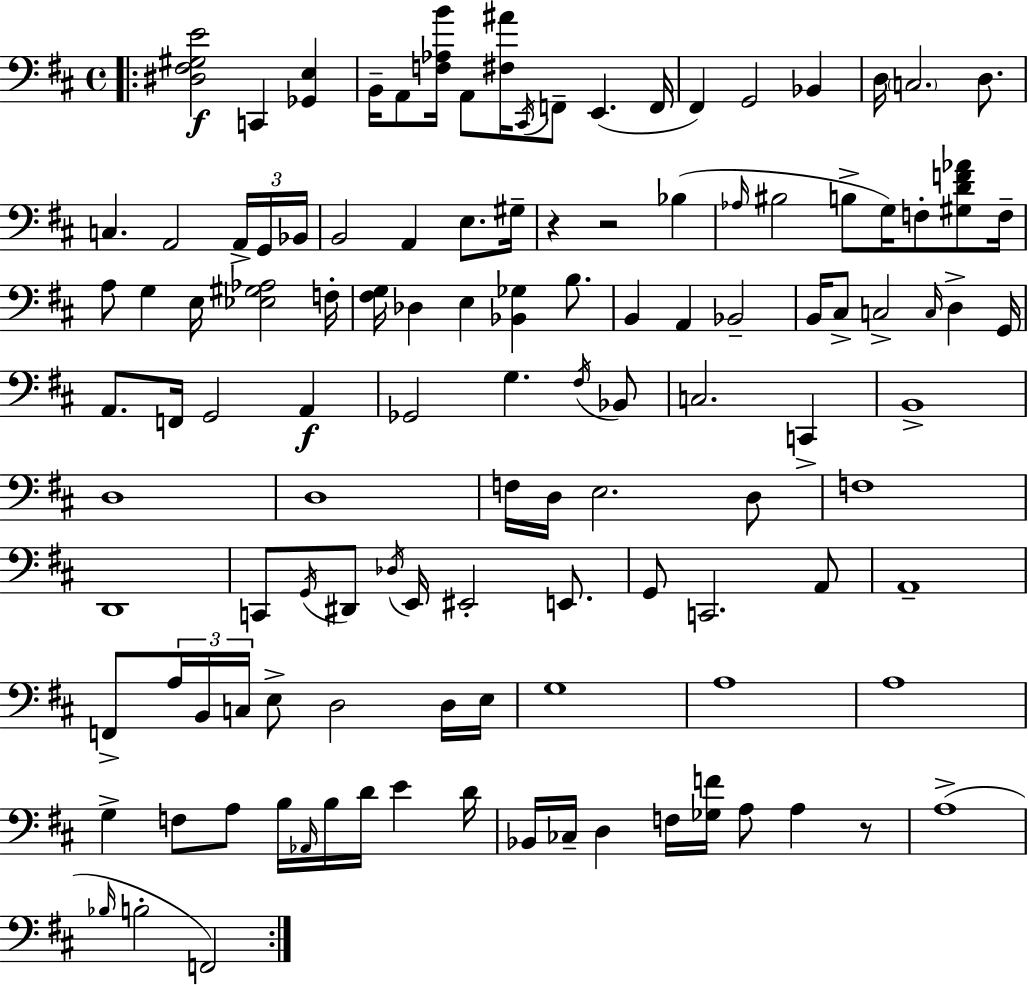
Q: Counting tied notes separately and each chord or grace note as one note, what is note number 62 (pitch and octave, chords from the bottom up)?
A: Bb2